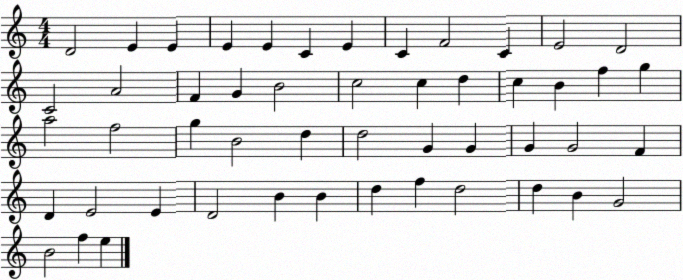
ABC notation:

X:1
T:
M:4/4
L:1/8
K:C
D4 E2 E2 | E2 E2 C2 E2 | C2 F4 C2 | E4 D4 |
C4 A4 | F2 G2 B4 | c4 c2 d2 | c2 B2 f2 g2 |
a4 f4 | g2 B4 d2 | d4 G2 G2 | G2 G4 F2 |
D2 E4 E2 | D4 B2 B2 | d2 f2 d4 | d2 B2 G4 |
B4 f2 e2 |]